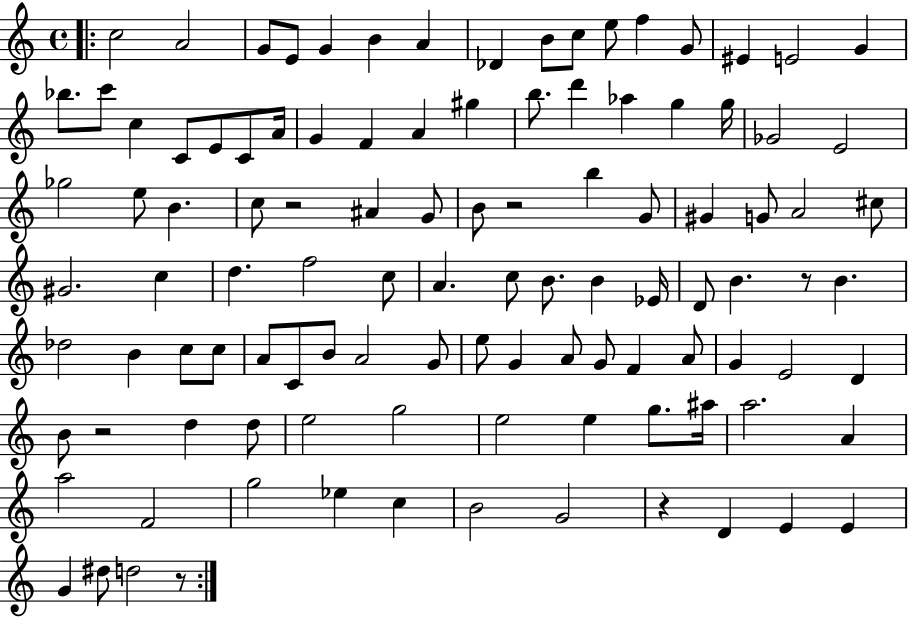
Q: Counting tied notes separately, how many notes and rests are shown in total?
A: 108